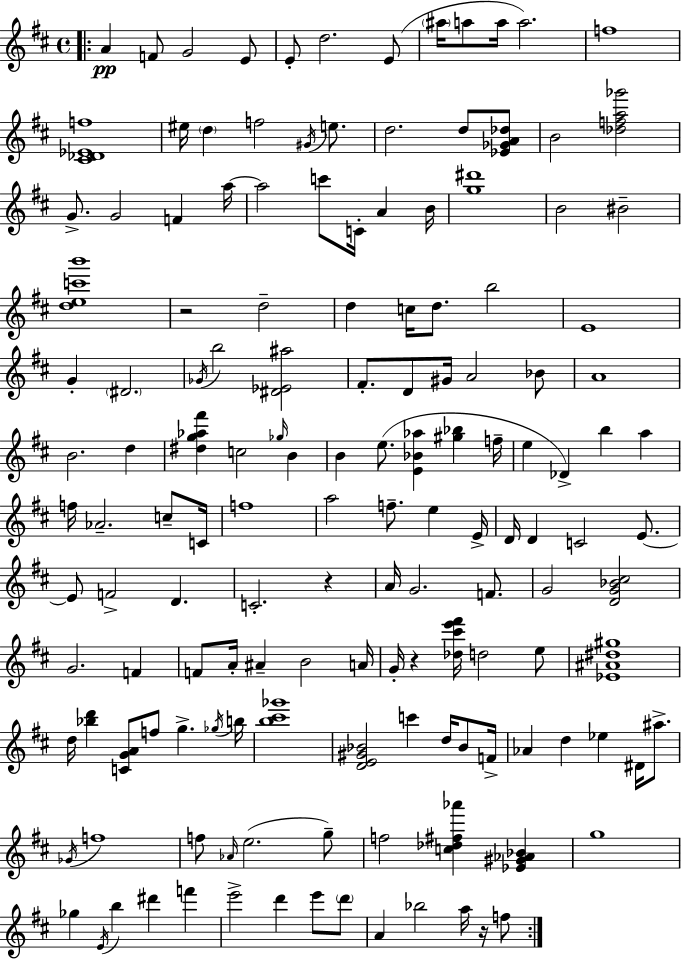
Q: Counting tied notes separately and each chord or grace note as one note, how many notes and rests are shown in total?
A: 147